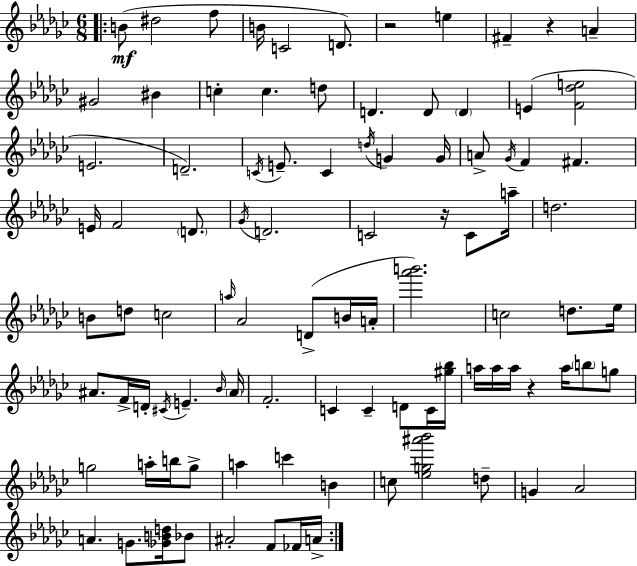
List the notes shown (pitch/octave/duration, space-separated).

B4/e D#5/h F5/e B4/s C4/h D4/e. R/h E5/q F#4/q R/q A4/q G#4/h B#4/q C5/q C5/q. D5/e D4/q. D4/e D4/q E4/q [F4,Db5,E5]/h E4/h. D4/h. {C4/s} E4/e. C4/q {D5/s} G4/q G4/s A4/e {Gb4/s} F4/q F#4/q. E4/s F4/h D4/e. {Gb4/s} D4/h. C4/h R/s C4/e A5/s D5/h. B4/e D5/e C5/h {A5/s} Ab4/h D4/e B4/s A4/s [Ab6,B6]/h. C5/h D5/e. Eb5/s A#4/e. F4/s D4/s {C#4/s} E4/q. {Bb4/s} A#4/s F4/h. C4/q C4/q D4/e C4/s [G#5,Bb5]/s A5/s A5/s A5/s R/q A5/s B5/e G5/e G5/h A5/s B5/s G5/e A5/q C6/q B4/q C5/e [Eb5,G5,A#6,Bb6]/h D5/e G4/q Ab4/h A4/q. G4/e. [Gb4,B4,D5]/s Bb4/e A#4/h F4/e Fb4/s A4/s